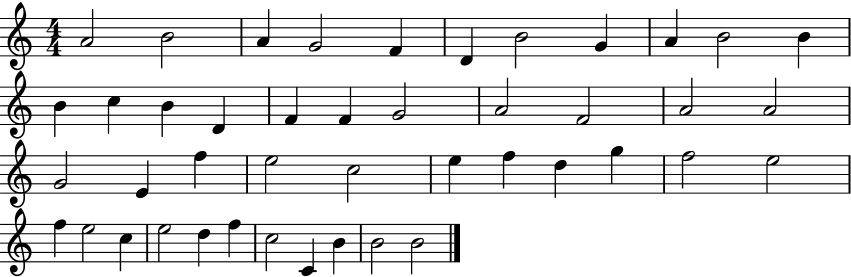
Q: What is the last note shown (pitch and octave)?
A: B4